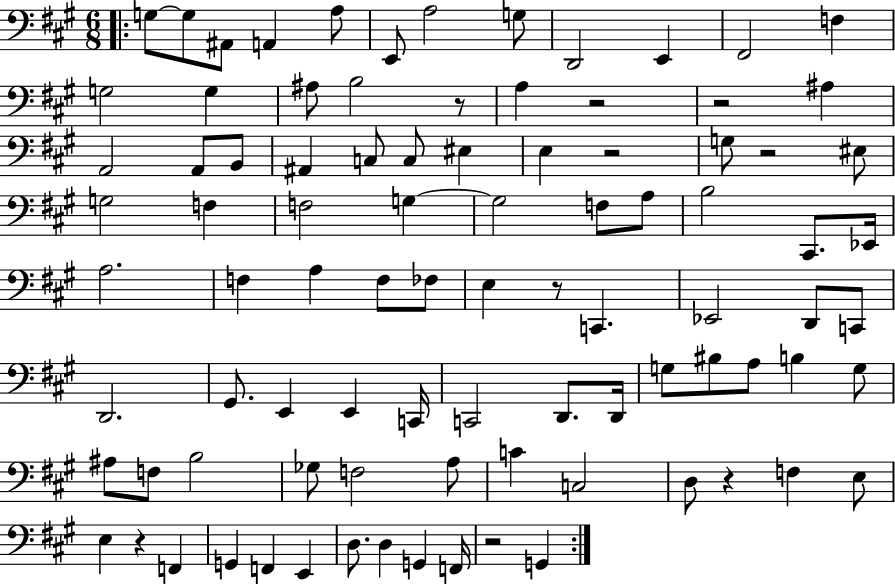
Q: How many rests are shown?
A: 9